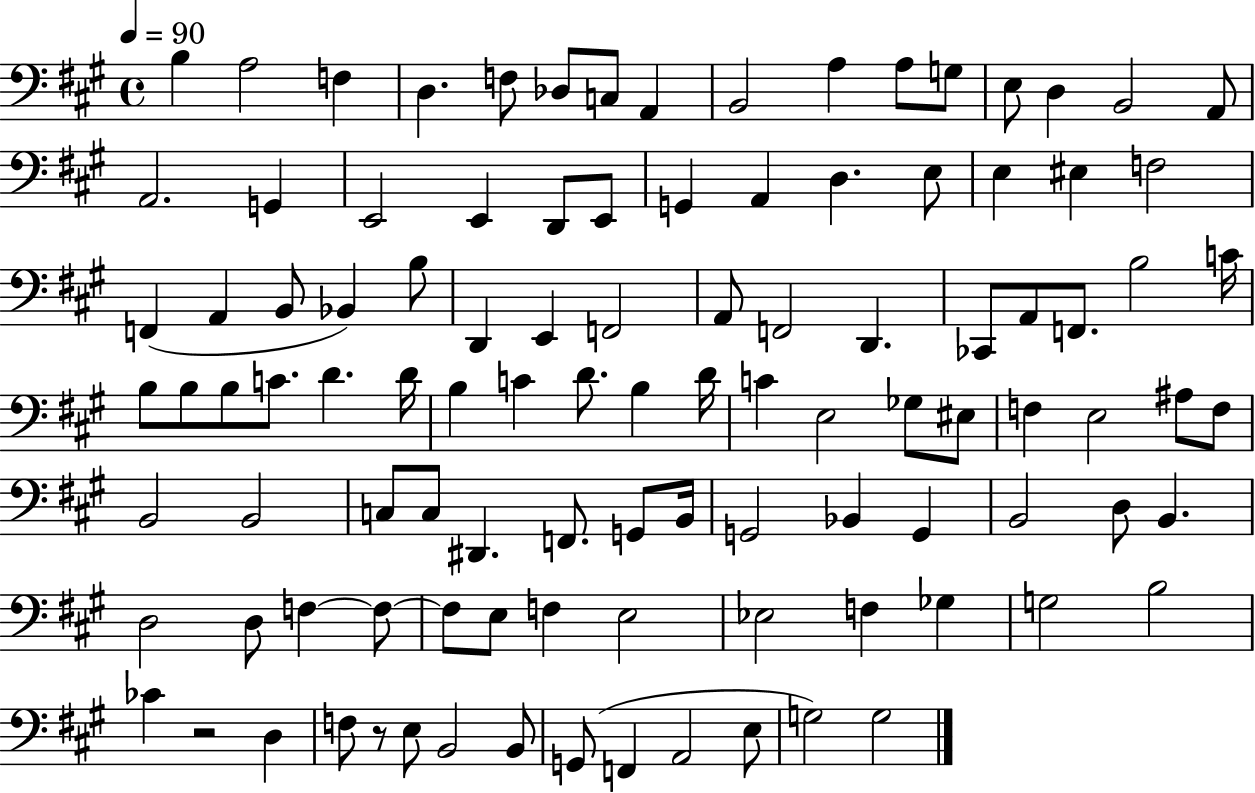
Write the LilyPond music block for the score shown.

{
  \clef bass
  \time 4/4
  \defaultTimeSignature
  \key a \major
  \tempo 4 = 90
  b4 a2 f4 | d4. f8 des8 c8 a,4 | b,2 a4 a8 g8 | e8 d4 b,2 a,8 | \break a,2. g,4 | e,2 e,4 d,8 e,8 | g,4 a,4 d4. e8 | e4 eis4 f2 | \break f,4( a,4 b,8 bes,4) b8 | d,4 e,4 f,2 | a,8 f,2 d,4. | ces,8 a,8 f,8. b2 c'16 | \break b8 b8 b8 c'8. d'4. d'16 | b4 c'4 d'8. b4 d'16 | c'4 e2 ges8 eis8 | f4 e2 ais8 f8 | \break b,2 b,2 | c8 c8 dis,4. f,8. g,8 b,16 | g,2 bes,4 g,4 | b,2 d8 b,4. | \break d2 d8 f4~ f8~ | f8 e8 f4 e2 | ees2 f4 ges4 | g2 b2 | \break ces'4 r2 d4 | f8 r8 e8 b,2 b,8 | g,8( f,4 a,2 e8 | g2) g2 | \break \bar "|."
}